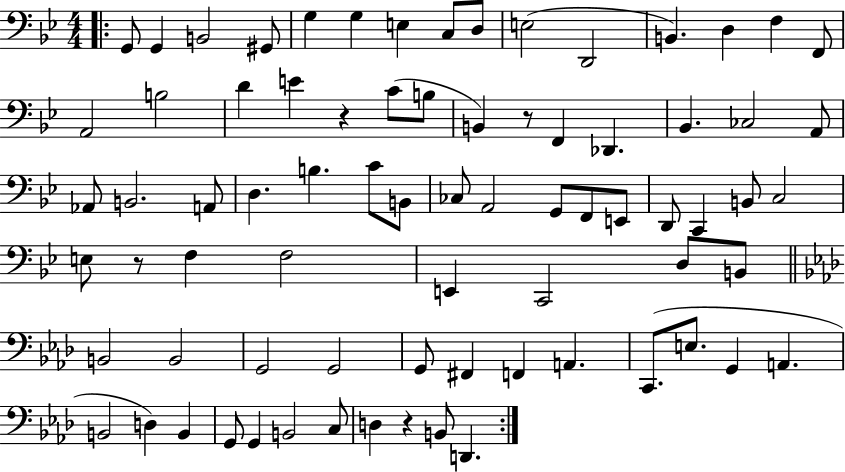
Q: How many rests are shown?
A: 4